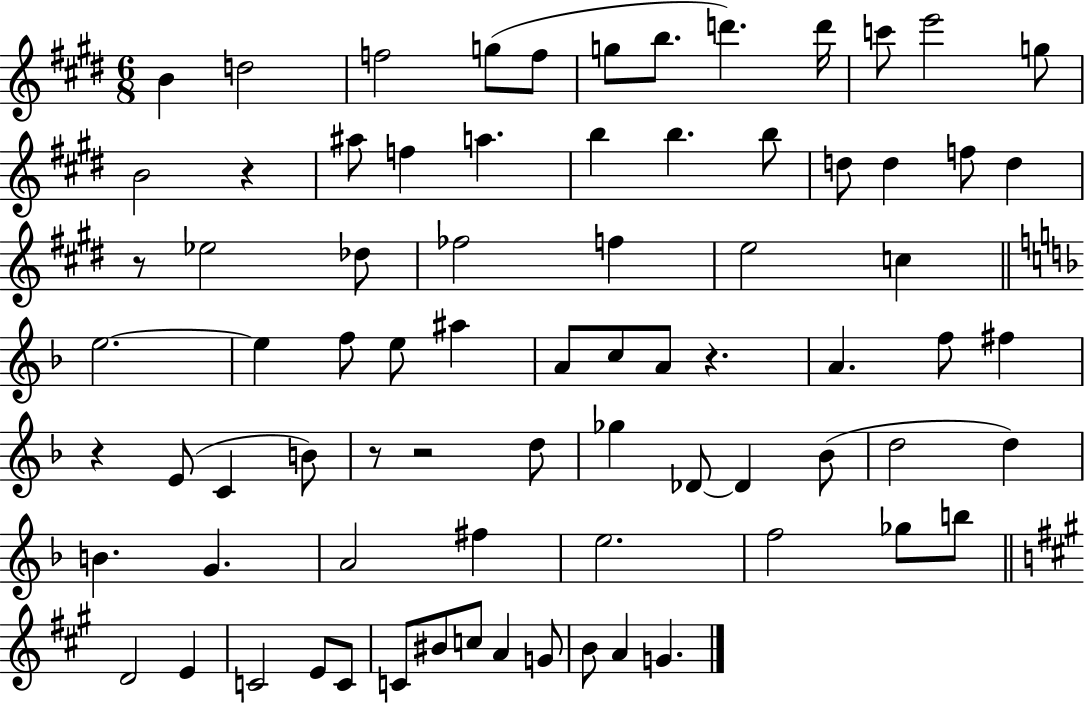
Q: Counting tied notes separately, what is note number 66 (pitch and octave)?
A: C5